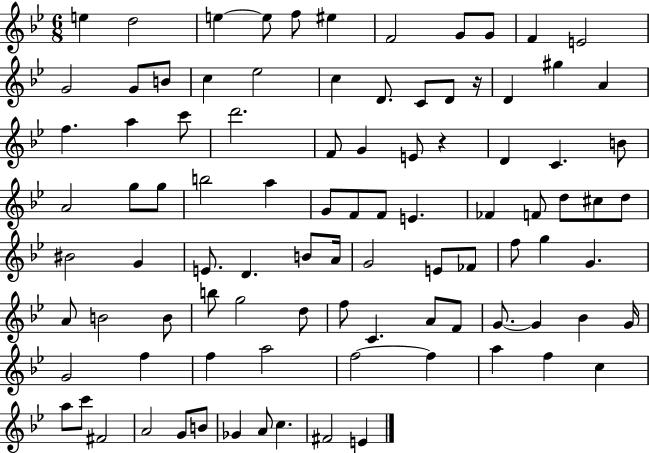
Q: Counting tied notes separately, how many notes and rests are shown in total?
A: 95